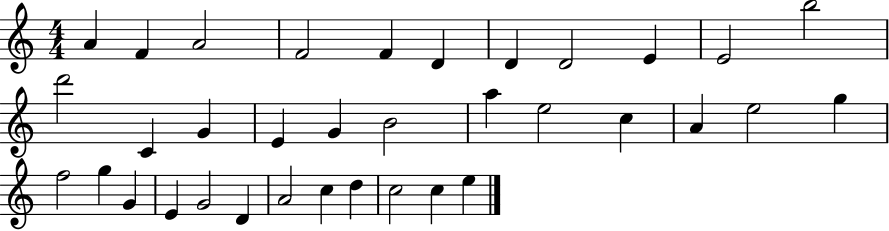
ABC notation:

X:1
T:
M:4/4
L:1/8
K:C
A2 F2 A4 | F4 F2 D2 | D2 D4 E2 | E4 b4 |
d'4 C2 G2 | E2 G2 B4 | a2 e4 c2 | A2 e4 g2 |
f4 g2 G2 | E2 G4 D2 | A4 c2 d2 | c4 c2 e2 |]